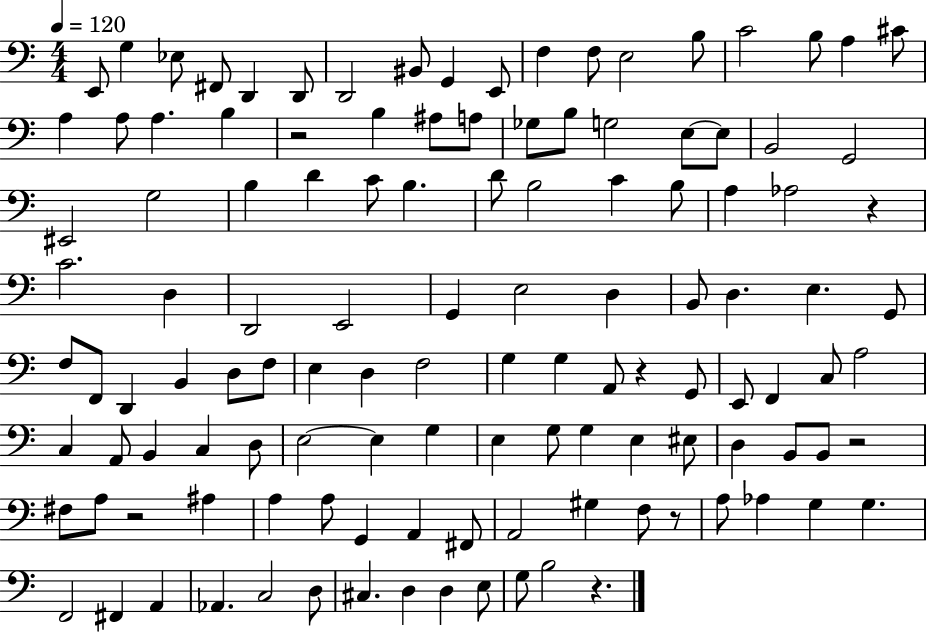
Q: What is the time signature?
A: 4/4